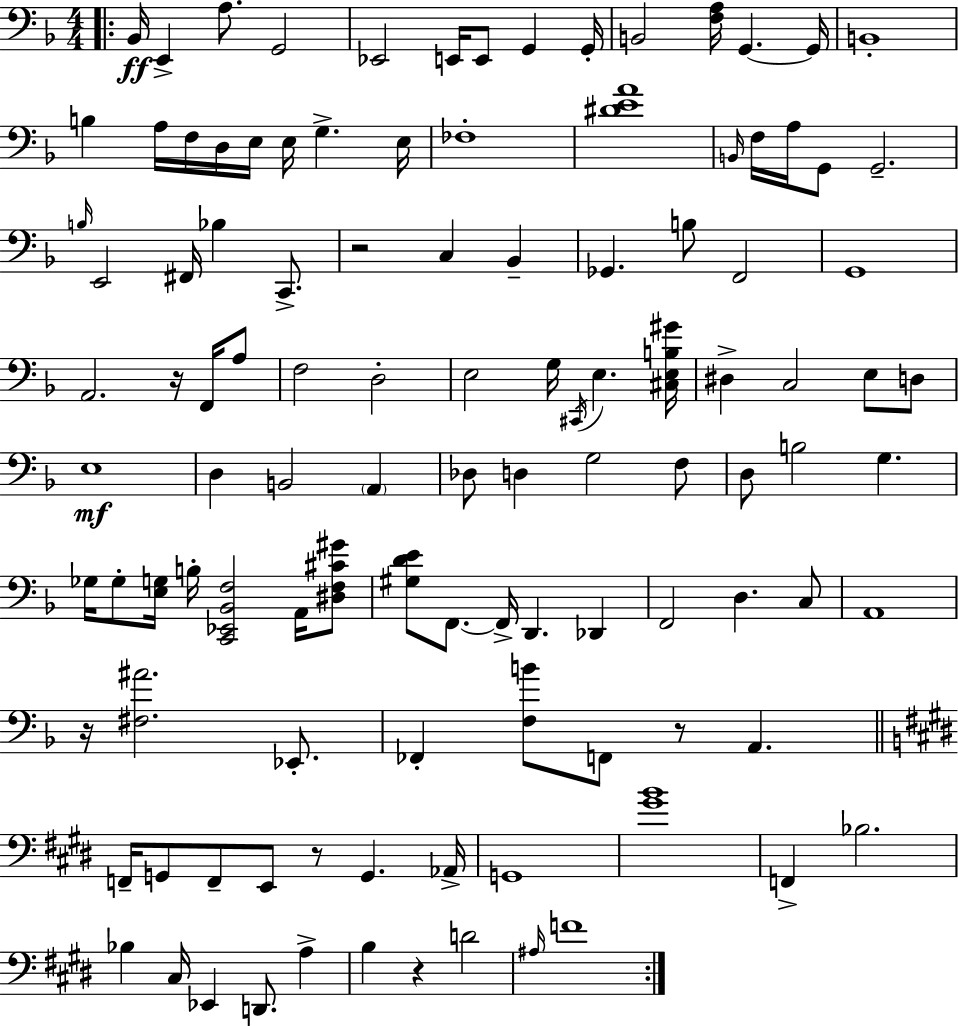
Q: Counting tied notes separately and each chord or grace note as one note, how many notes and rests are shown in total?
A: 112